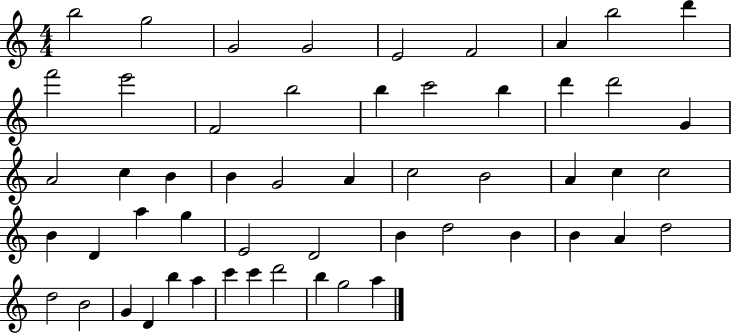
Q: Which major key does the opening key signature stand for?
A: C major